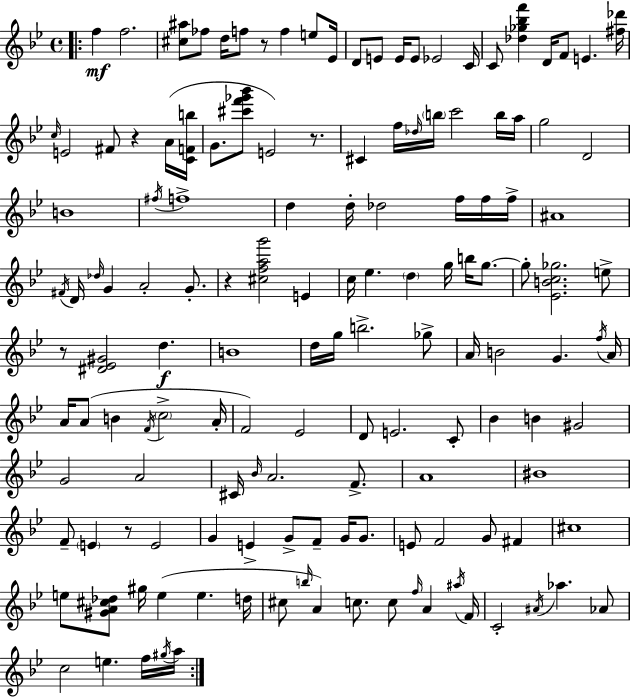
F5/q F5/h. [C#5,A#5]/e Fb5/e D5/s F5/e R/e F5/q E5/e Eb4/s D4/e E4/e E4/s E4/e Eb4/h C4/s C4/e [Db5,Gb5,Bb5,F6]/q D4/s F4/e E4/q. [F#5,Db6]/s {C5/s} E4/h F#4/e R/q A4/s [C4,F4,B5]/s G4/e. [C#6,F6,Gb6,Bb6]/e E4/h R/e. C#4/q F5/s {Db5/s} B5/s C6/h B5/s A5/s G5/h D4/h B4/w {F#5/s} F5/w D5/q D5/s Db5/h F5/s F5/s F5/s A#4/w {F#4/s} D4/s {Db5/s} G4/q A4/h G4/e. R/q [C#5,F5,A5,G6]/h E4/q C5/s Eb5/q. D5/q G5/s B5/s G5/e. G5/e [Eb4,B4,C5,Gb5]/h. E5/e R/e [D#4,Eb4,G#4]/h D5/q. B4/w D5/s G5/s B5/h. Gb5/e A4/s B4/h G4/q. {F5/s} A4/s A4/s A4/e B4/q {F4/s} C5/h A4/s F4/h Eb4/h D4/e E4/h. C4/e Bb4/q B4/q G#4/h G4/h A4/h C#4/s {Bb4/s} A4/h. F4/e. A4/w B#4/w F4/e E4/q R/e E4/h G4/q E4/q G4/e F4/e G4/s G4/e. E4/e F4/h G4/e F#4/q C#5/w E5/e [G#4,A4,C#5,Db5]/e G#5/s E5/q E5/q. D5/s C#5/e {B5/s} A4/q C5/e. C5/e {F5/s} A4/q {A#5/s} F4/s C4/h {A#4/s} Ab5/q. Ab4/e C5/h E5/q. F5/s {G#5/s} A5/s